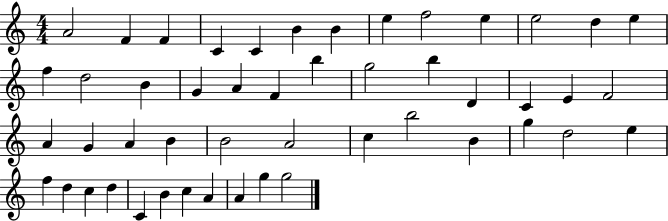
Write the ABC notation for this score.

X:1
T:
M:4/4
L:1/8
K:C
A4 F2 F2 | C2 C2 B2 B2 | e2 f4 e2 | e4 d2 e2 |
f2 d4 B2 | G2 A2 F2 b2 | g4 b2 D2 | C2 E2 F4 |
A2 G2 A2 B2 | B4 A4 | c2 b4 B2 | g2 d4 e2 |
f2 d2 c2 d2 | C2 B2 c2 A2 | A2 g2 g4 |]